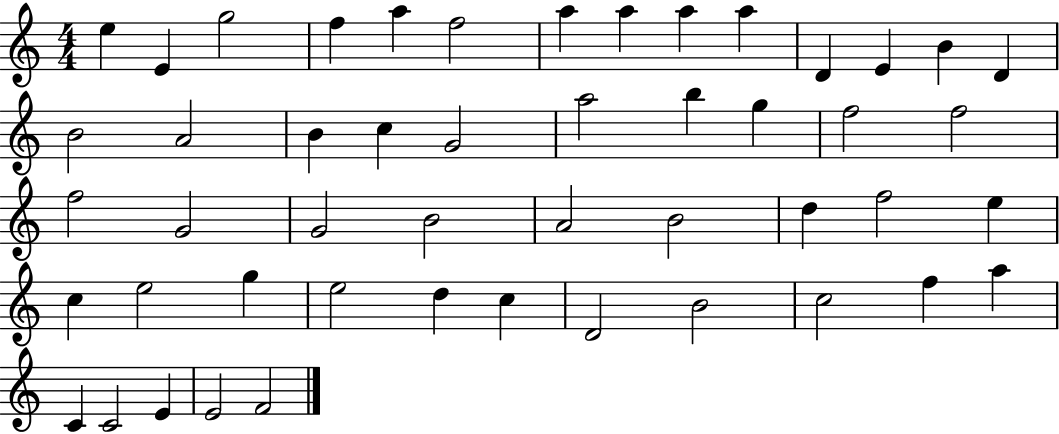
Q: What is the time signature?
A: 4/4